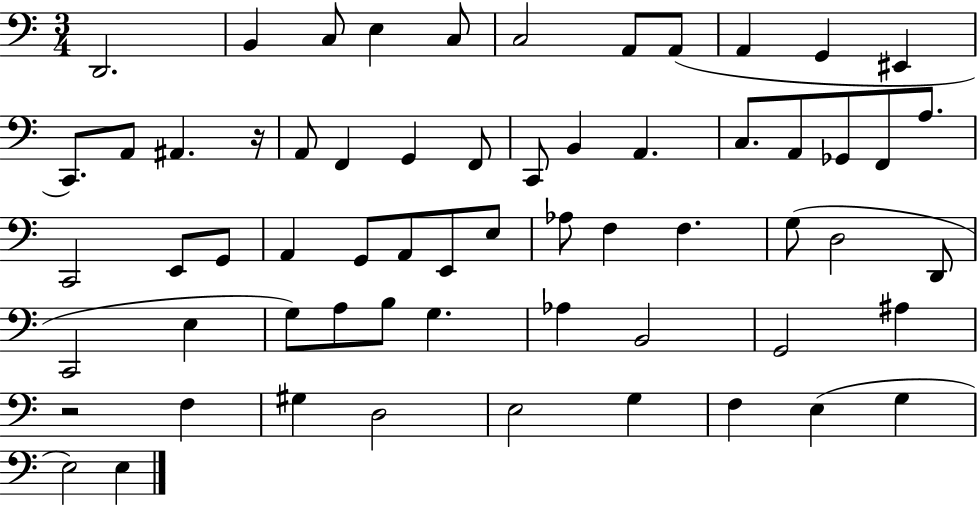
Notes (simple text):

D2/h. B2/q C3/e E3/q C3/e C3/h A2/e A2/e A2/q G2/q E#2/q C2/e. A2/e A#2/q. R/s A2/e F2/q G2/q F2/e C2/e B2/q A2/q. C3/e. A2/e Gb2/e F2/e A3/e. C2/h E2/e G2/e A2/q G2/e A2/e E2/e E3/e Ab3/e F3/q F3/q. G3/e D3/h D2/e C2/h E3/q G3/e A3/e B3/e G3/q. Ab3/q B2/h G2/h A#3/q R/h F3/q G#3/q D3/h E3/h G3/q F3/q E3/q G3/q E3/h E3/q